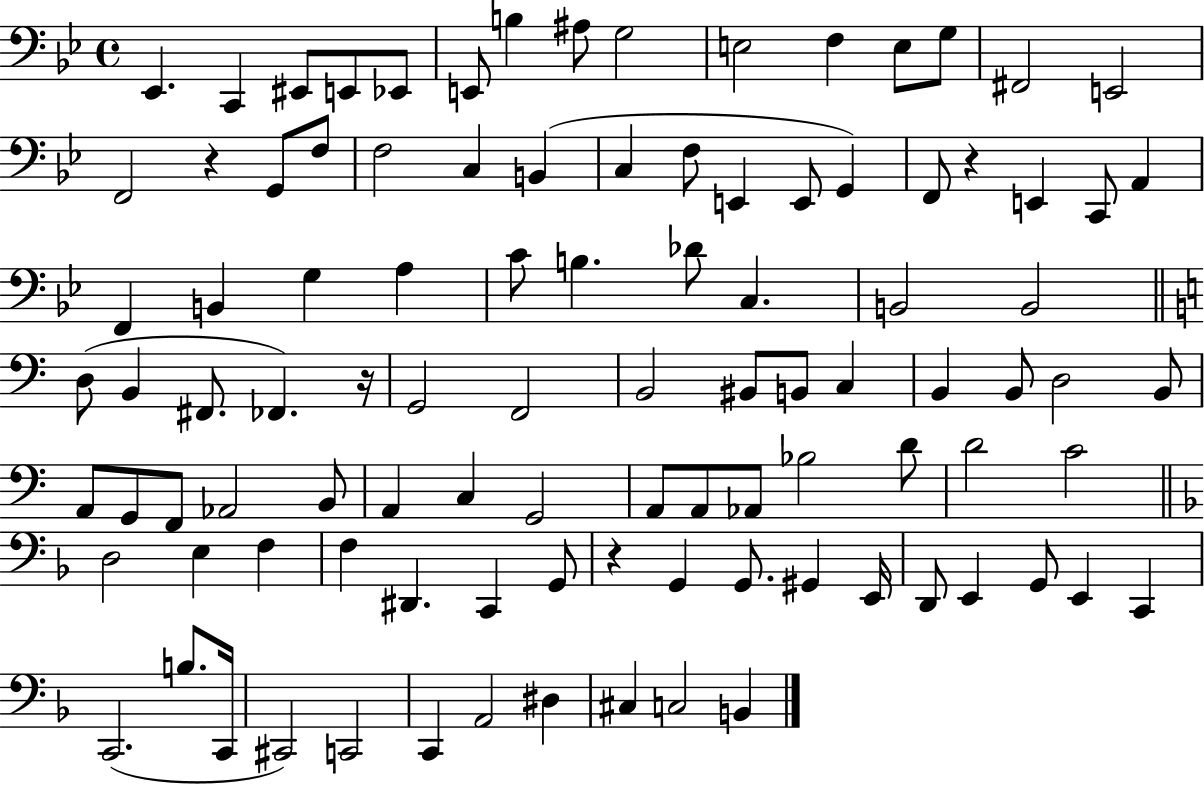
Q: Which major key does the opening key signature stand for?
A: Bb major